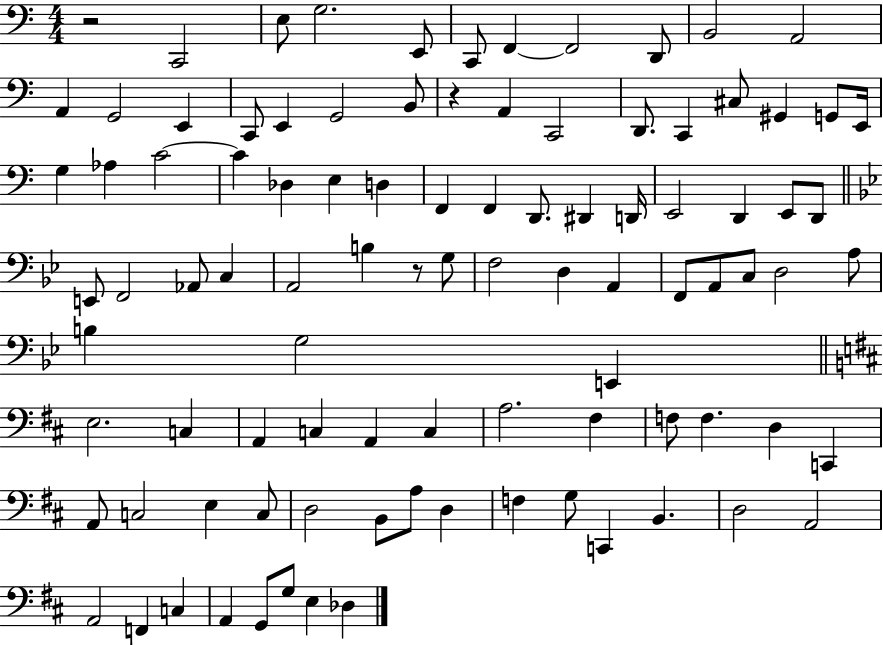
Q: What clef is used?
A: bass